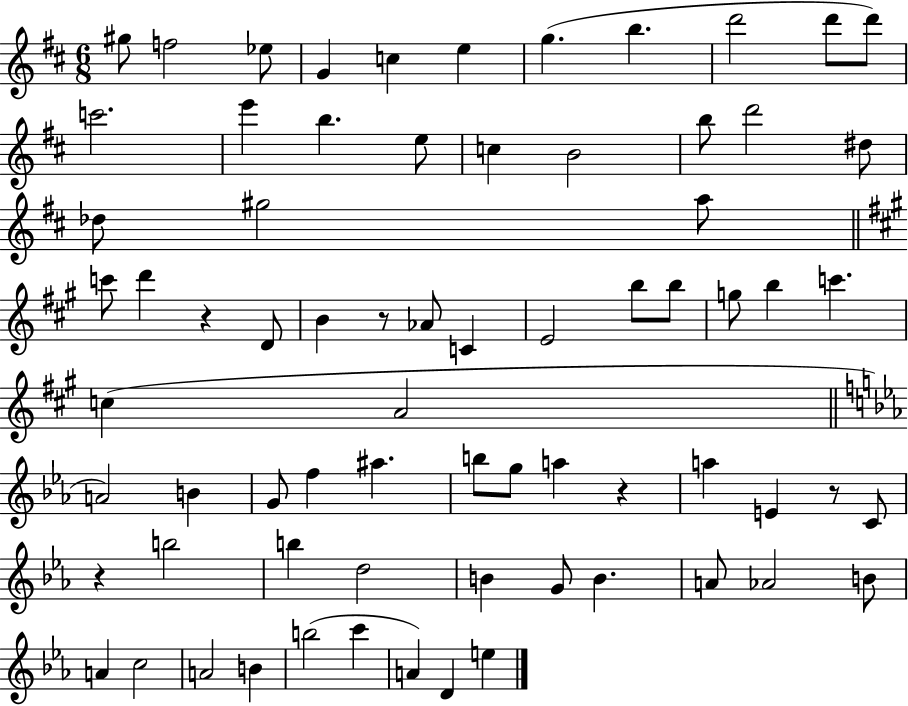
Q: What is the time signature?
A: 6/8